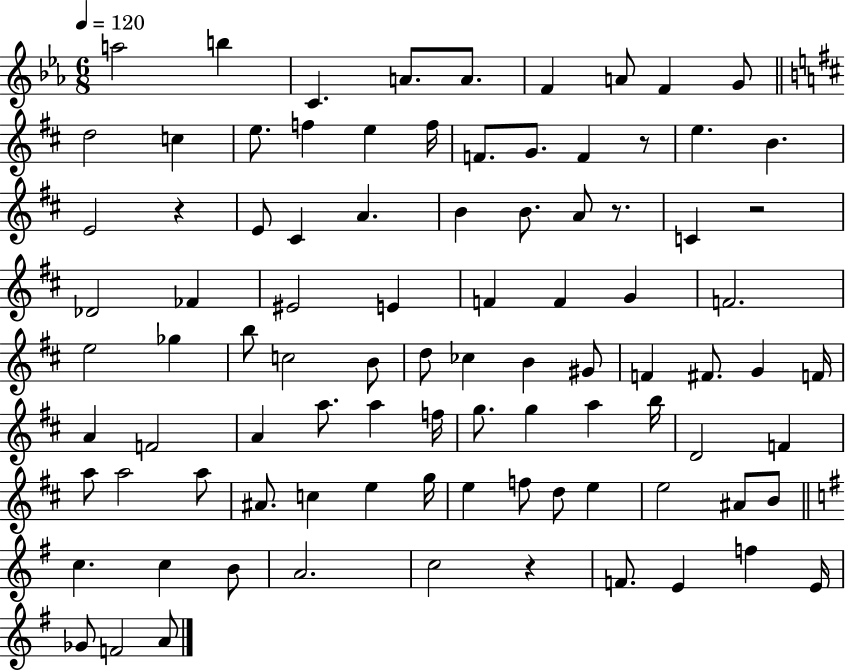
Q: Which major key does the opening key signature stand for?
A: Eb major